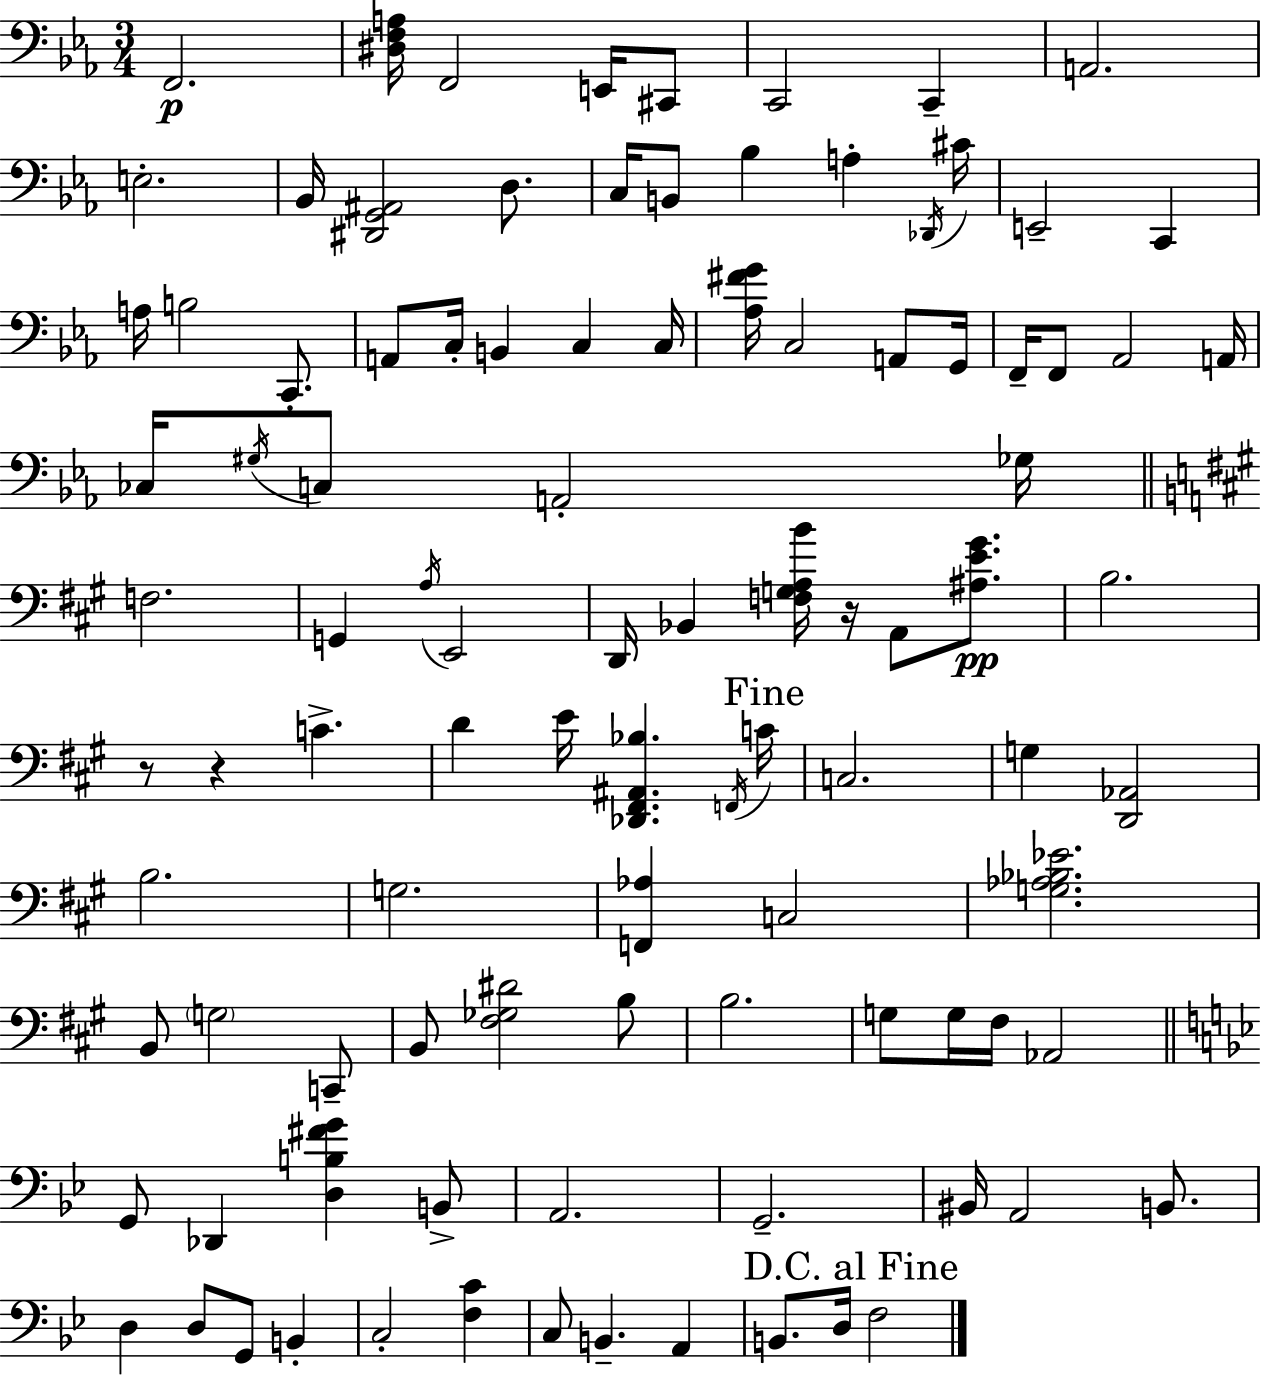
F2/h. [D#3,F3,A3]/s F2/h E2/s C#2/e C2/h C2/q A2/h. E3/h. Bb2/s [D#2,G2,A#2]/h D3/e. C3/s B2/e Bb3/q A3/q {Db2/s} C#4/s E2/h C2/q A3/s B3/h C2/e. A2/e C3/s B2/q C3/q C3/s [Ab3,F#4,G4]/s C3/h A2/e G2/s F2/s F2/e Ab2/h A2/s Cb3/s {G#3/s} C3/e A2/h Gb3/s F3/h. G2/q {A3/s} E2/h D2/s Bb2/q [F3,G3,A3,B4]/s R/s A2/e [A#3,E4,G#4]/e. B3/h. R/e R/q C4/q. D4/q E4/s [Db2,F#2,A#2,Bb3]/q. {F2/s} C4/s C3/h. G3/q [D2,Ab2]/h B3/h. G3/h. [F2,Ab3]/q C3/h [G3,Ab3,Bb3,Eb4]/h. B2/e G3/h C2/e B2/e [F#3,Gb3,D#4]/h B3/e B3/h. G3/e G3/s F#3/s Ab2/h G2/e Db2/q [D3,B3,F#4,G4]/q B2/e A2/h. G2/h. B#2/s A2/h B2/e. D3/q D3/e G2/e B2/q C3/h [F3,C4]/q C3/e B2/q. A2/q B2/e. D3/s F3/h